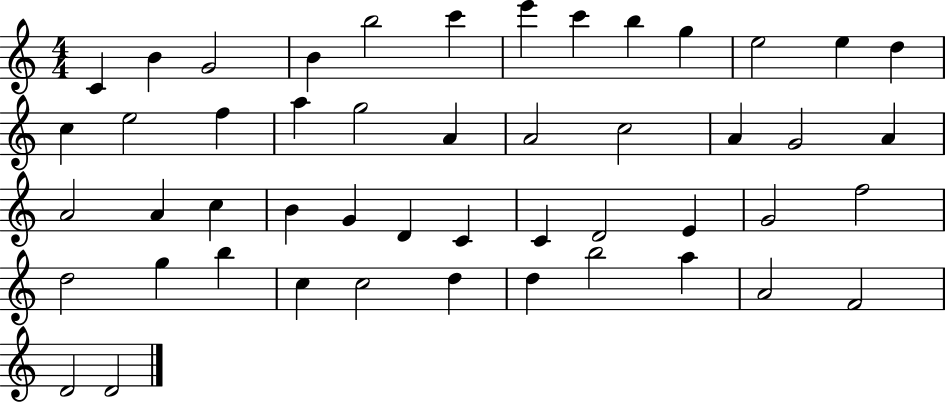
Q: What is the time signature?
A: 4/4